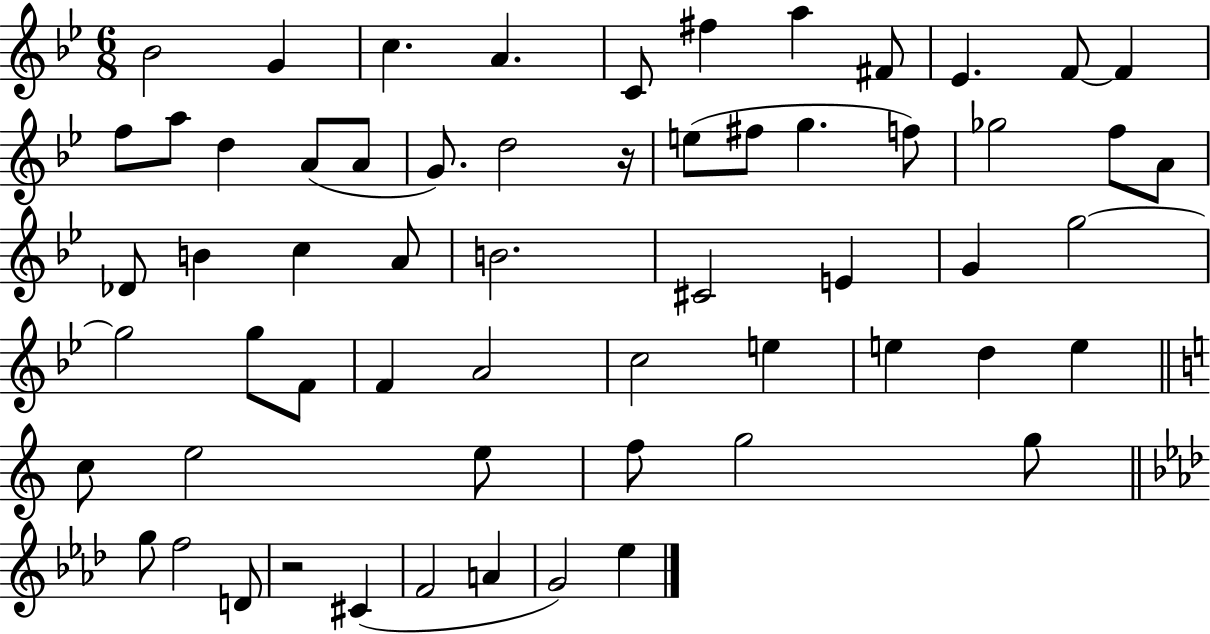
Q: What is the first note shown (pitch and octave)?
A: Bb4